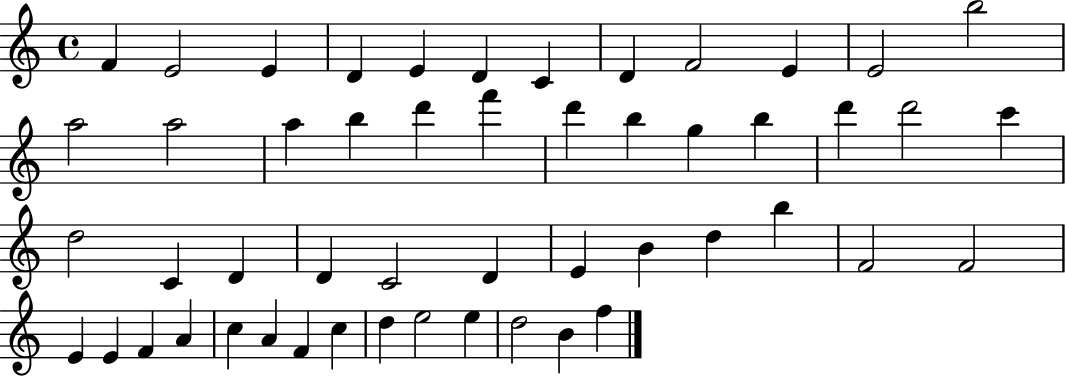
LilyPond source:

{
  \clef treble
  \time 4/4
  \defaultTimeSignature
  \key c \major
  f'4 e'2 e'4 | d'4 e'4 d'4 c'4 | d'4 f'2 e'4 | e'2 b''2 | \break a''2 a''2 | a''4 b''4 d'''4 f'''4 | d'''4 b''4 g''4 b''4 | d'''4 d'''2 c'''4 | \break d''2 c'4 d'4 | d'4 c'2 d'4 | e'4 b'4 d''4 b''4 | f'2 f'2 | \break e'4 e'4 f'4 a'4 | c''4 a'4 f'4 c''4 | d''4 e''2 e''4 | d''2 b'4 f''4 | \break \bar "|."
}